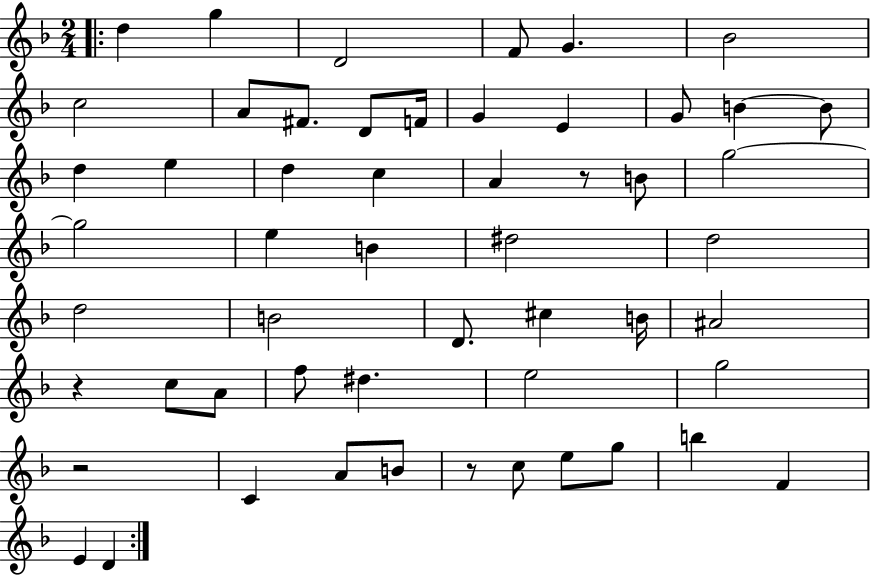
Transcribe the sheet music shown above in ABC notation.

X:1
T:
M:2/4
L:1/8
K:F
|: d2 g2 | D4 | F G3 | B4 |
c4 | A ^F3/2 D =F/2 | G2 E2 | G =B2- =B |
d2 e2 | d2 c2 | A2 z =B | g4- |
g4 | e2 =B2 | ^d4 | d4 |
d4 | =B4 | D3/2 ^c2 =B/2 | ^A4 |
z2 c A | f ^d3 | e4 | g4 |
z4 | C2 A =B | z c e g | =b2 F2 |
E2 D2 :|